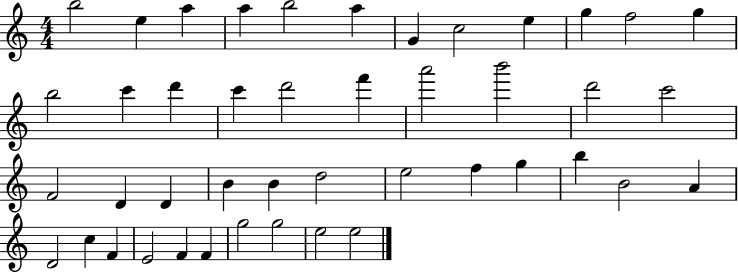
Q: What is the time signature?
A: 4/4